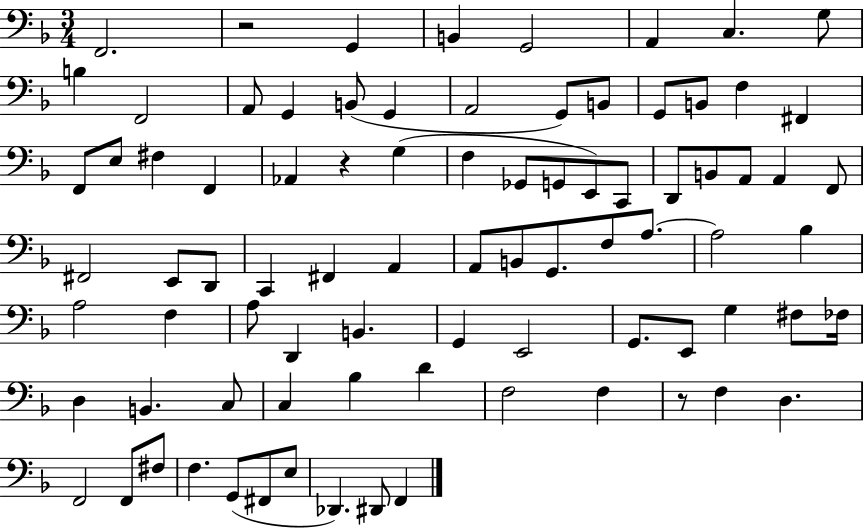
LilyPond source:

{
  \clef bass
  \numericTimeSignature
  \time 3/4
  \key f \major
  f,2. | r2 g,4 | b,4 g,2 | a,4 c4. g8 | \break b4 f,2 | a,8 g,4 b,8( g,4 | a,2 g,8) b,8 | g,8 b,8 f4 fis,4 | \break f,8 e8 fis4 f,4 | aes,4 r4 g4( | f4 ges,8 g,8 e,8) c,8 | d,8 b,8 a,8 a,4 f,8 | \break fis,2 e,8 d,8 | c,4 fis,4 a,4 | a,8 b,8 g,8. f8 a8.~ | a2 bes4 | \break a2 f4 | a8 d,4 b,4. | g,4 e,2 | g,8. e,8 g4 fis8 fes16 | \break d4 b,4. c8 | c4 bes4 d'4 | f2 f4 | r8 f4 d4. | \break f,2 f,8 fis8 | f4. g,8( fis,8 e8 | des,4.) dis,8 f,4 | \bar "|."
}